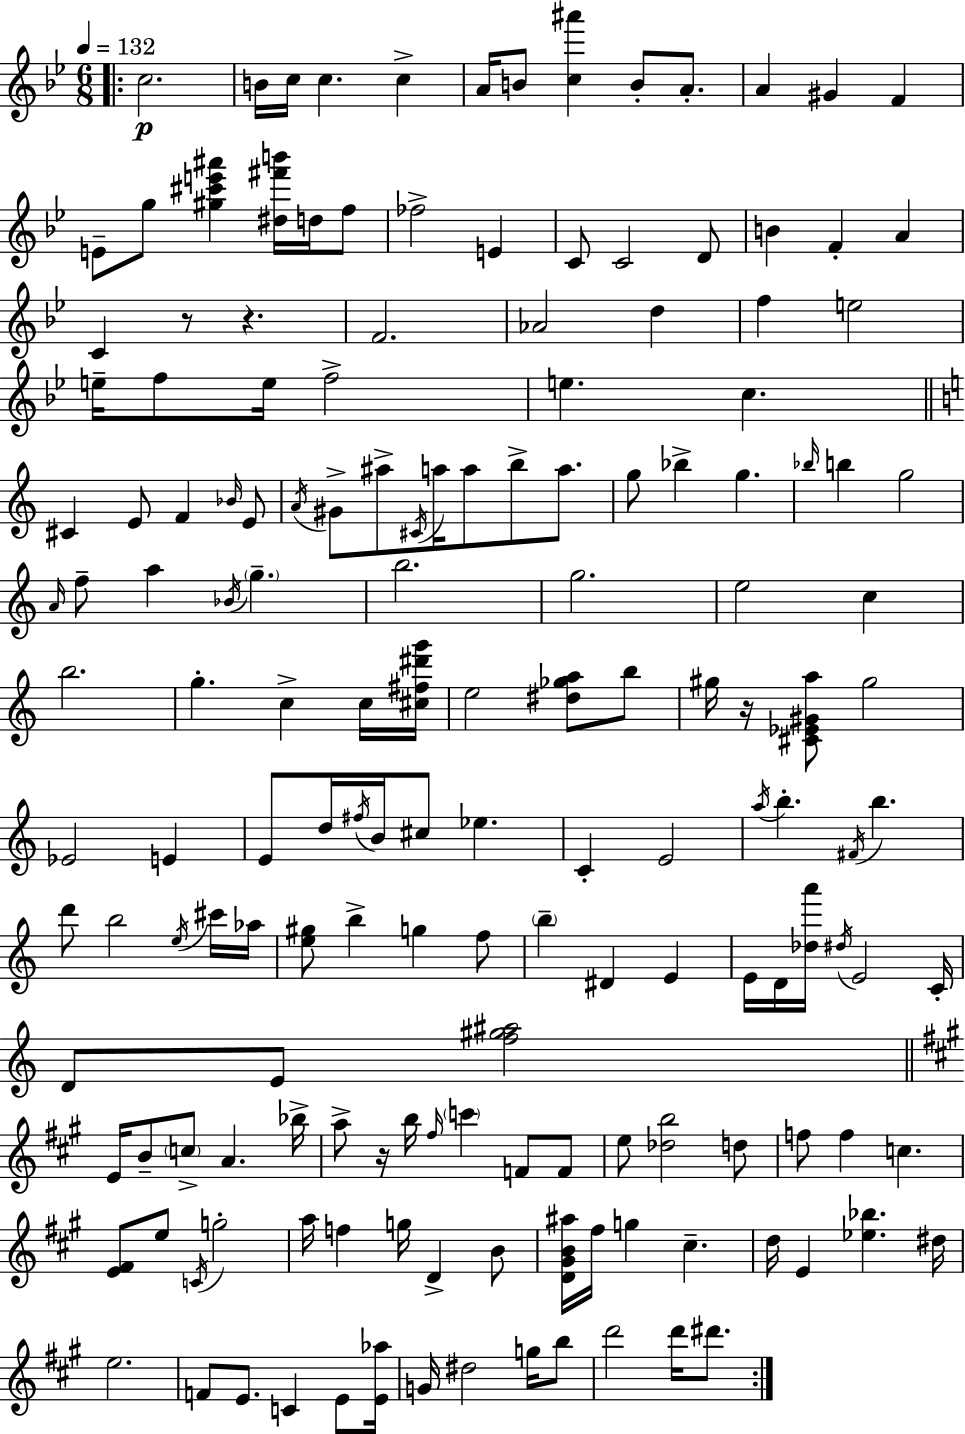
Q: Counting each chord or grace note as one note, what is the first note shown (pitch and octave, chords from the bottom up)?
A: C5